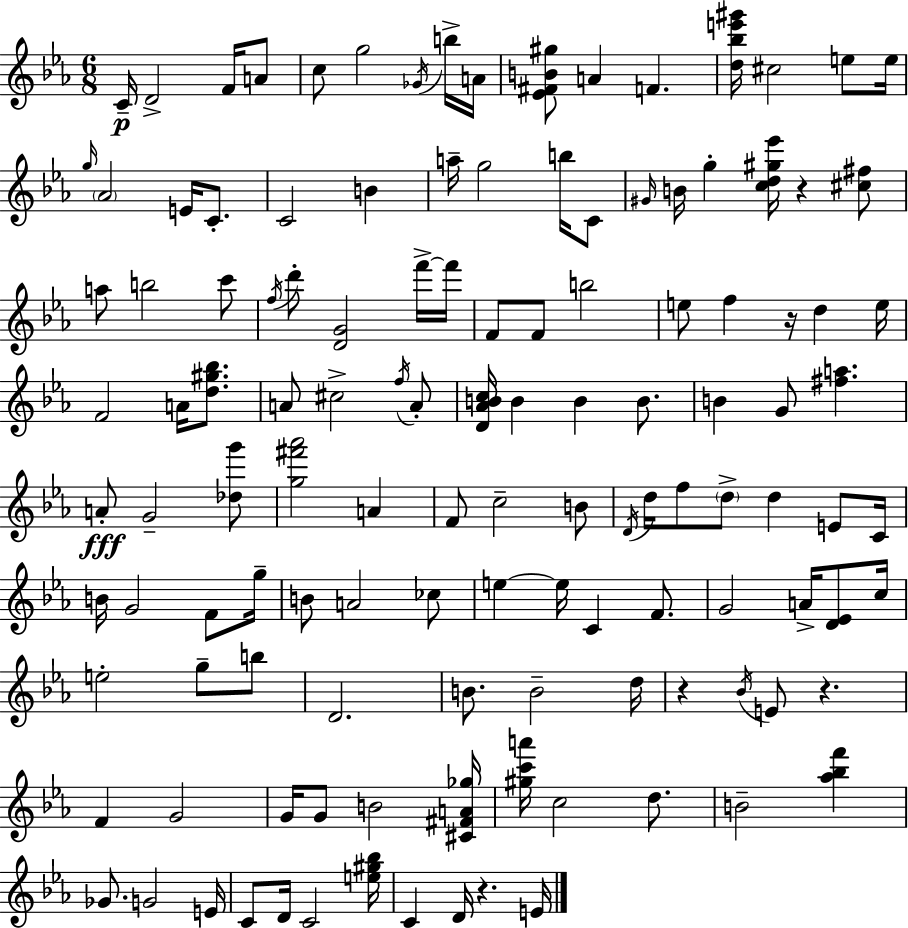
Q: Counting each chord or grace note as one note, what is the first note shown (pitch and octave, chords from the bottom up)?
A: C4